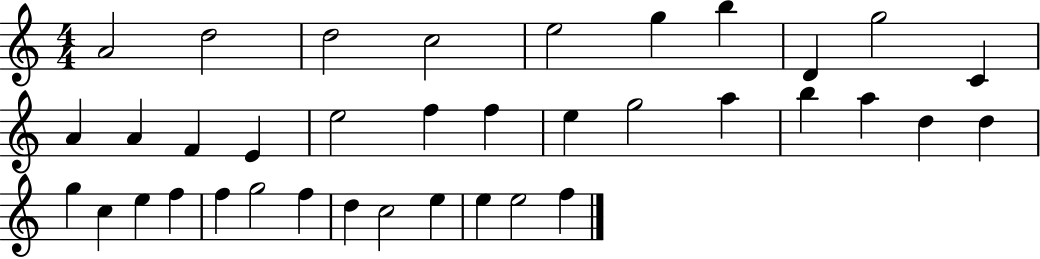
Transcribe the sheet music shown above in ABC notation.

X:1
T:
M:4/4
L:1/8
K:C
A4 d4 | d4 c4 | e4 g2 b2 | D2 g4 C2 |
A2 A2 F2 E2 | e4 f2 f2 | e2 g4 a2 | b2 a2 d2 d2 |
g2 c2 e2 f2 | f2 g4 f2 | d2 c4 e2 | e2 e4 f2 |]